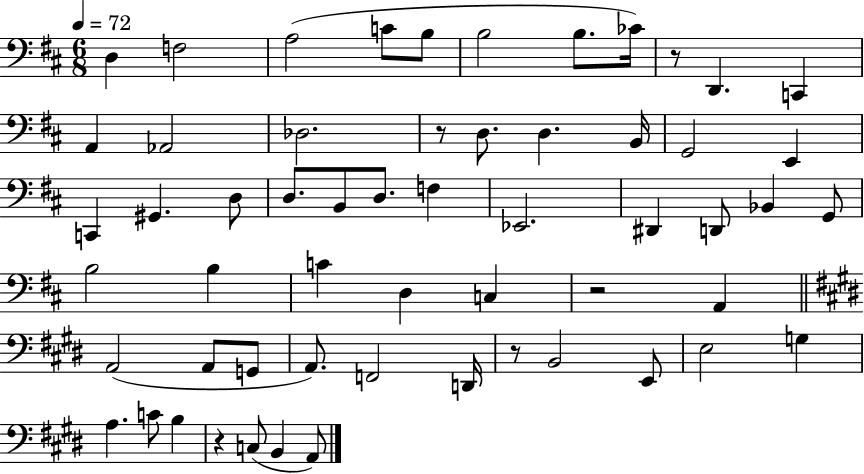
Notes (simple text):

D3/q F3/h A3/h C4/e B3/e B3/h B3/e. Cb4/s R/e D2/q. C2/q A2/q Ab2/h Db3/h. R/e D3/e. D3/q. B2/s G2/h E2/q C2/q G#2/q. D3/e D3/e. B2/e D3/e. F3/q Eb2/h. D#2/q D2/e Bb2/q G2/e B3/h B3/q C4/q D3/q C3/q R/h A2/q A2/h A2/e G2/e A2/e. F2/h D2/s R/e B2/h E2/e E3/h G3/q A3/q. C4/e B3/q R/q C3/e B2/q A2/e